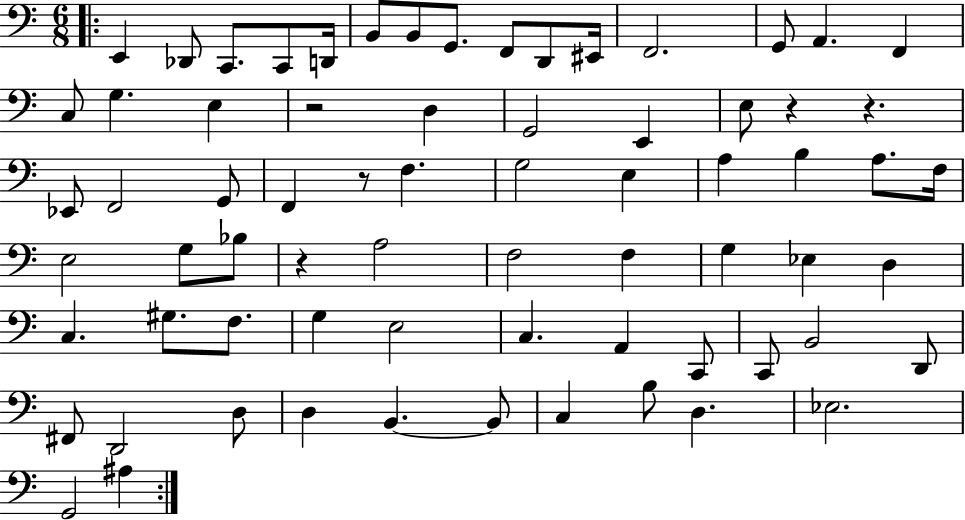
{
  \clef bass
  \numericTimeSignature
  \time 6/8
  \key c \major
  \repeat volta 2 { \bar ".|:" e,4 des,8 c,8. c,8 d,16 | b,8 b,8 g,8. f,8 d,8 eis,16 | f,2. | g,8 a,4. f,4 | \break c8 g4. e4 | r2 d4 | g,2 e,4 | e8 r4 r4. | \break ees,8 f,2 g,8 | f,4 r8 f4. | g2 e4 | a4 b4 a8. f16 | \break e2 g8 bes8 | r4 a2 | f2 f4 | g4 ees4 d4 | \break c4. gis8. f8. | g4 e2 | c4. a,4 c,8 | c,8 b,2 d,8 | \break fis,8 d,2 d8 | d4 b,4.~ b,8 | c4 b8 d4. | ees2. | \break g,2 ais4 | }
}